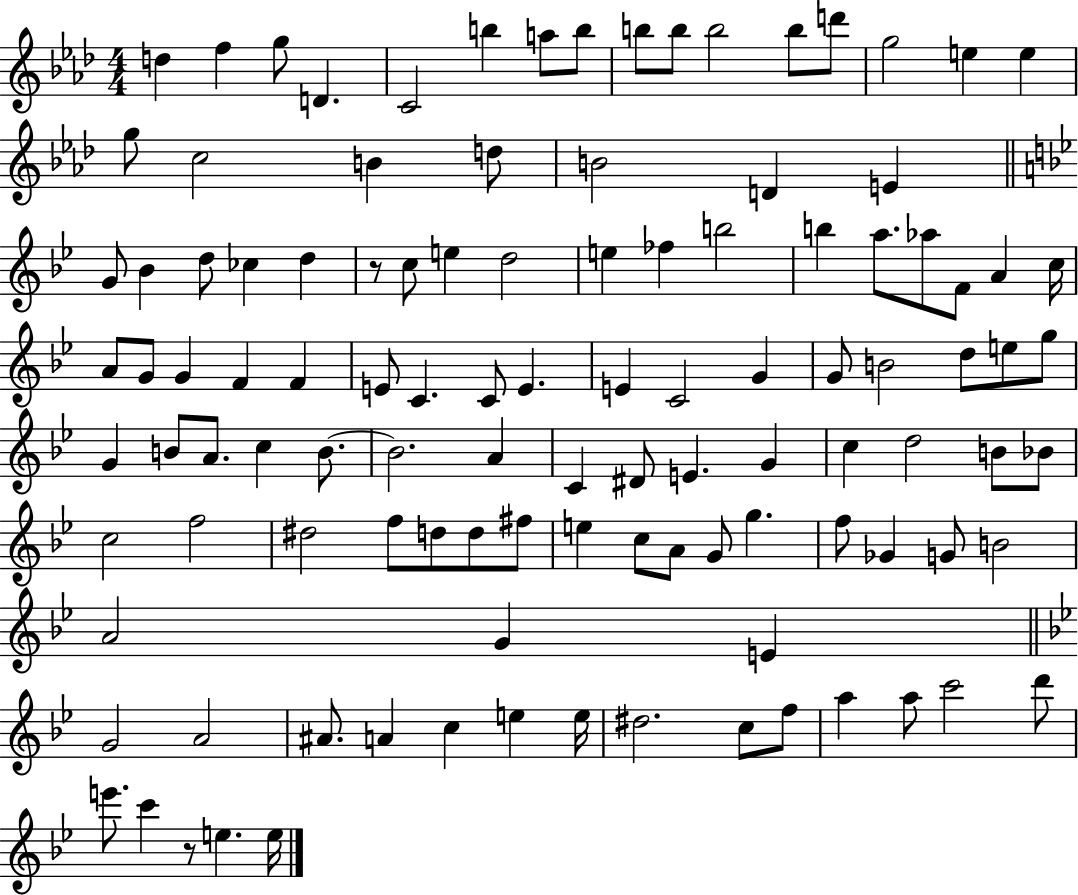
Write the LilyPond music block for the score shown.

{
  \clef treble
  \numericTimeSignature
  \time 4/4
  \key aes \major
  d''4 f''4 g''8 d'4. | c'2 b''4 a''8 b''8 | b''8 b''8 b''2 b''8 d'''8 | g''2 e''4 e''4 | \break g''8 c''2 b'4 d''8 | b'2 d'4 e'4 | \bar "||" \break \key bes \major g'8 bes'4 d''8 ces''4 d''4 | r8 c''8 e''4 d''2 | e''4 fes''4 b''2 | b''4 a''8. aes''8 f'8 a'4 c''16 | \break a'8 g'8 g'4 f'4 f'4 | e'8 c'4. c'8 e'4. | e'4 c'2 g'4 | g'8 b'2 d''8 e''8 g''8 | \break g'4 b'8 a'8. c''4 b'8.~ | b'2. a'4 | c'4 dis'8 e'4. g'4 | c''4 d''2 b'8 bes'8 | \break c''2 f''2 | dis''2 f''8 d''8 d''8 fis''8 | e''4 c''8 a'8 g'8 g''4. | f''8 ges'4 g'8 b'2 | \break a'2 g'4 e'4 | \bar "||" \break \key g \minor g'2 a'2 | ais'8. a'4 c''4 e''4 e''16 | dis''2. c''8 f''8 | a''4 a''8 c'''2 d'''8 | \break e'''8. c'''4 r8 e''4. e''16 | \bar "|."
}